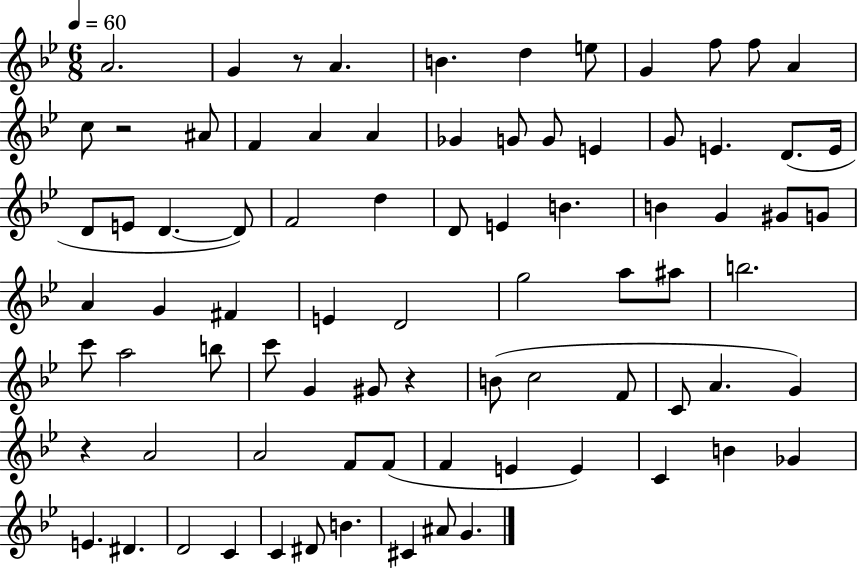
{
  \clef treble
  \numericTimeSignature
  \time 6/8
  \key bes \major
  \tempo 4 = 60
  a'2. | g'4 r8 a'4. | b'4. d''4 e''8 | g'4 f''8 f''8 a'4 | \break c''8 r2 ais'8 | f'4 a'4 a'4 | ges'4 g'8 g'8 e'4 | g'8 e'4. d'8.( e'16 | \break d'8 e'8 d'4.~ d'8) | f'2 d''4 | d'8 e'4 b'4. | b'4 g'4 gis'8 g'8 | \break a'4 g'4 fis'4 | e'4 d'2 | g''2 a''8 ais''8 | b''2. | \break c'''8 a''2 b''8 | c'''8 g'4 gis'8 r4 | b'8( c''2 f'8 | c'8 a'4. g'4) | \break r4 a'2 | a'2 f'8 f'8( | f'4 e'4 e'4) | c'4 b'4 ges'4 | \break e'4. dis'4. | d'2 c'4 | c'4 dis'8 b'4. | cis'4 ais'8 g'4. | \break \bar "|."
}